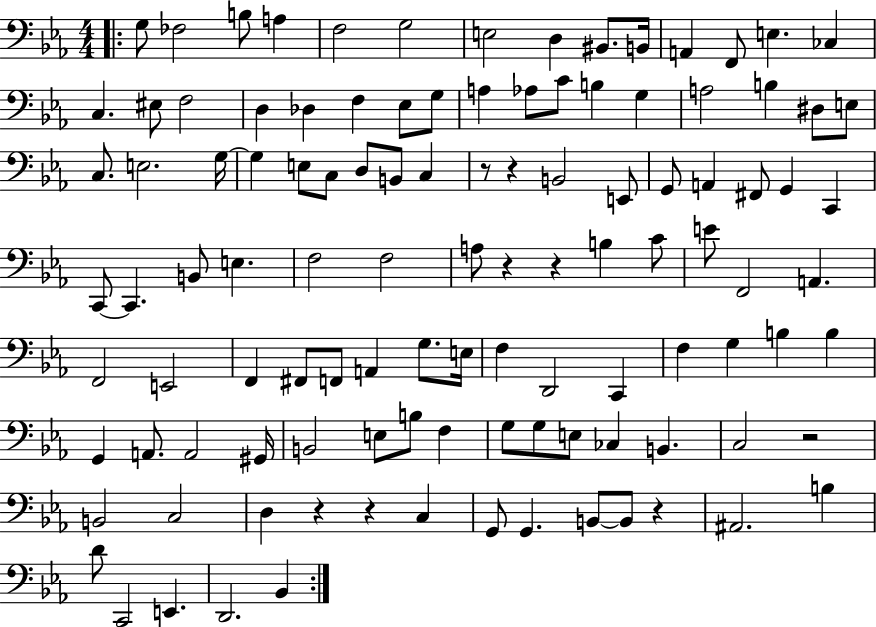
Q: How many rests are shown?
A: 8